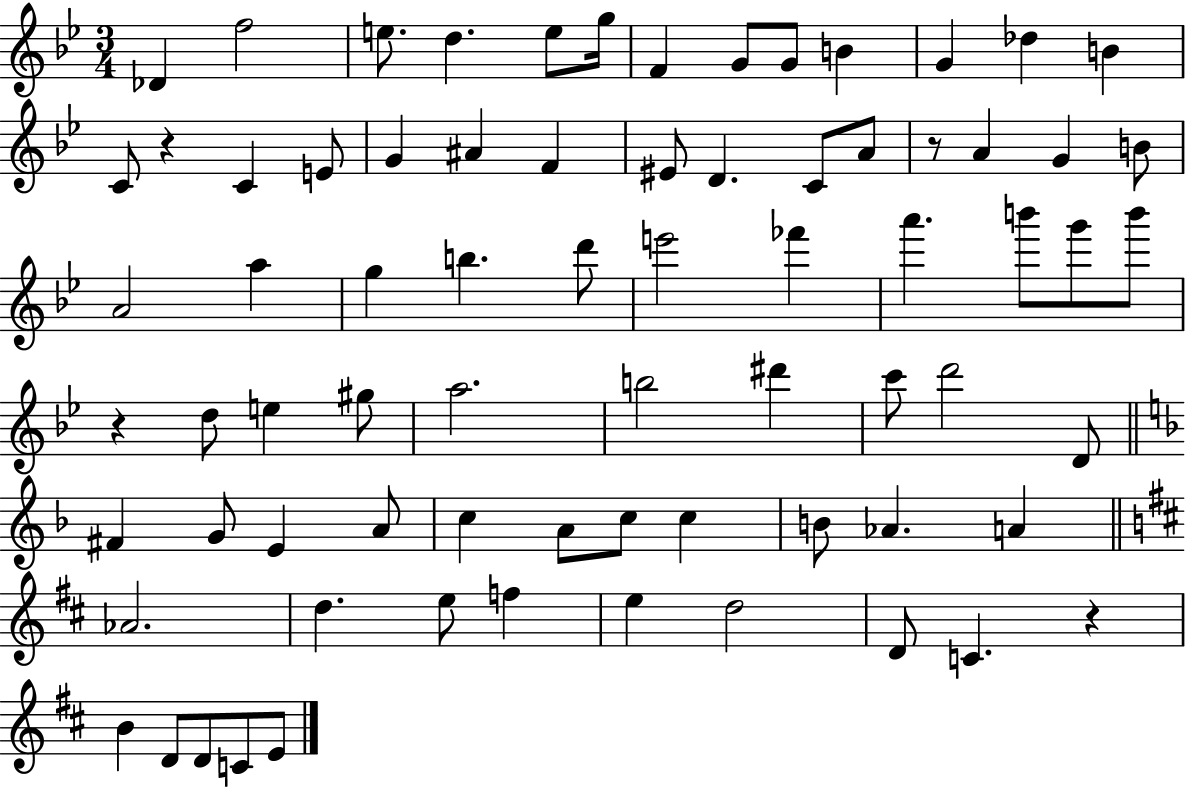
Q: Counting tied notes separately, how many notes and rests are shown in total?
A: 74